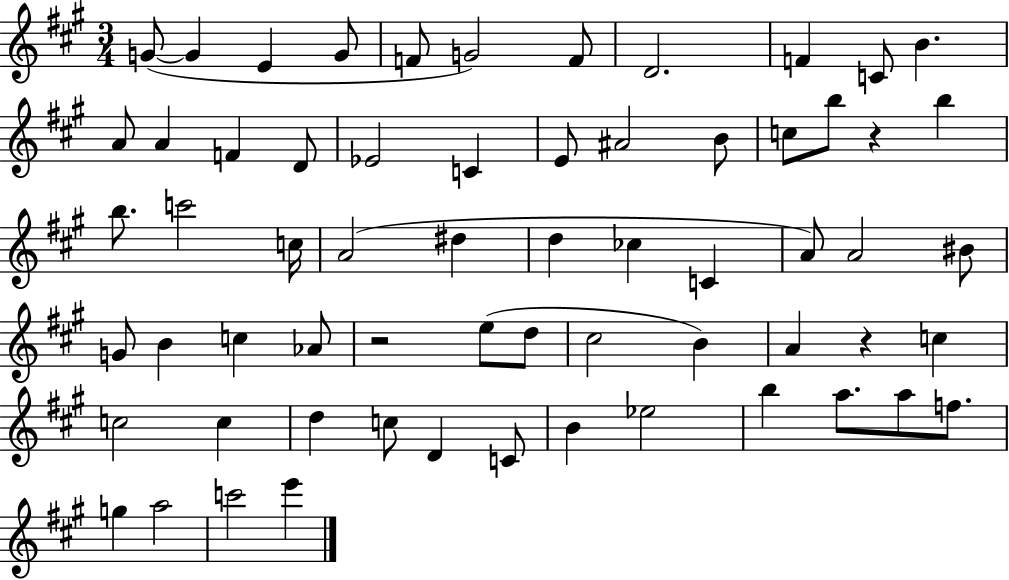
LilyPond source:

{
  \clef treble
  \numericTimeSignature
  \time 3/4
  \key a \major
  g'8~( g'4 e'4 g'8 | f'8 g'2) f'8 | d'2. | f'4 c'8 b'4. | \break a'8 a'4 f'4 d'8 | ees'2 c'4 | e'8 ais'2 b'8 | c''8 b''8 r4 b''4 | \break b''8. c'''2 c''16 | a'2( dis''4 | d''4 ces''4 c'4 | a'8) a'2 bis'8 | \break g'8 b'4 c''4 aes'8 | r2 e''8( d''8 | cis''2 b'4) | a'4 r4 c''4 | \break c''2 c''4 | d''4 c''8 d'4 c'8 | b'4 ees''2 | b''4 a''8. a''8 f''8. | \break g''4 a''2 | c'''2 e'''4 | \bar "|."
}